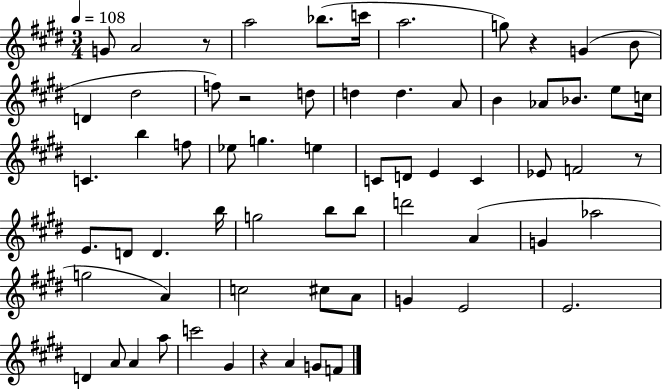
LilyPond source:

{
  \clef treble
  \numericTimeSignature
  \time 3/4
  \key e \major
  \tempo 4 = 108
  g'8 a'2 r8 | a''2 bes''8.( c'''16 | a''2. | g''8) r4 g'4( b'8 | \break d'4 dis''2 | f''8) r2 d''8 | d''4 d''4. a'8 | b'4 aes'8 bes'8. e''8 c''16 | \break c'4. b''4 f''8 | ees''8 g''4. e''4 | c'8 d'8 e'4 c'4 | ees'8 f'2 r8 | \break e'8. d'8 d'4. b''16 | g''2 b''8 b''8 | d'''2 a'4( | g'4 aes''2 | \break g''2 a'4) | c''2 cis''8 a'8 | g'4 e'2 | e'2. | \break d'4 a'8 a'4 a''8 | c'''2 gis'4 | r4 a'4 g'8 f'8 | \bar "|."
}